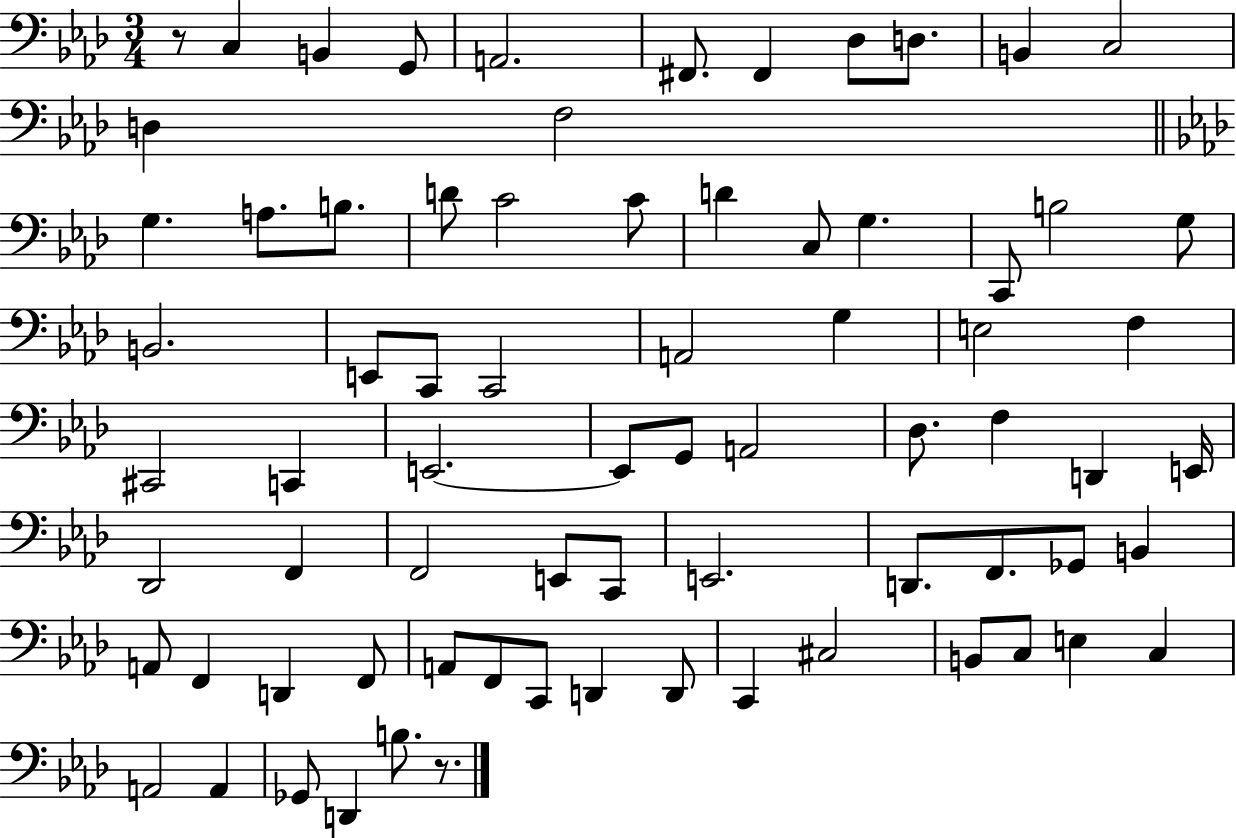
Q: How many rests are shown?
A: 2